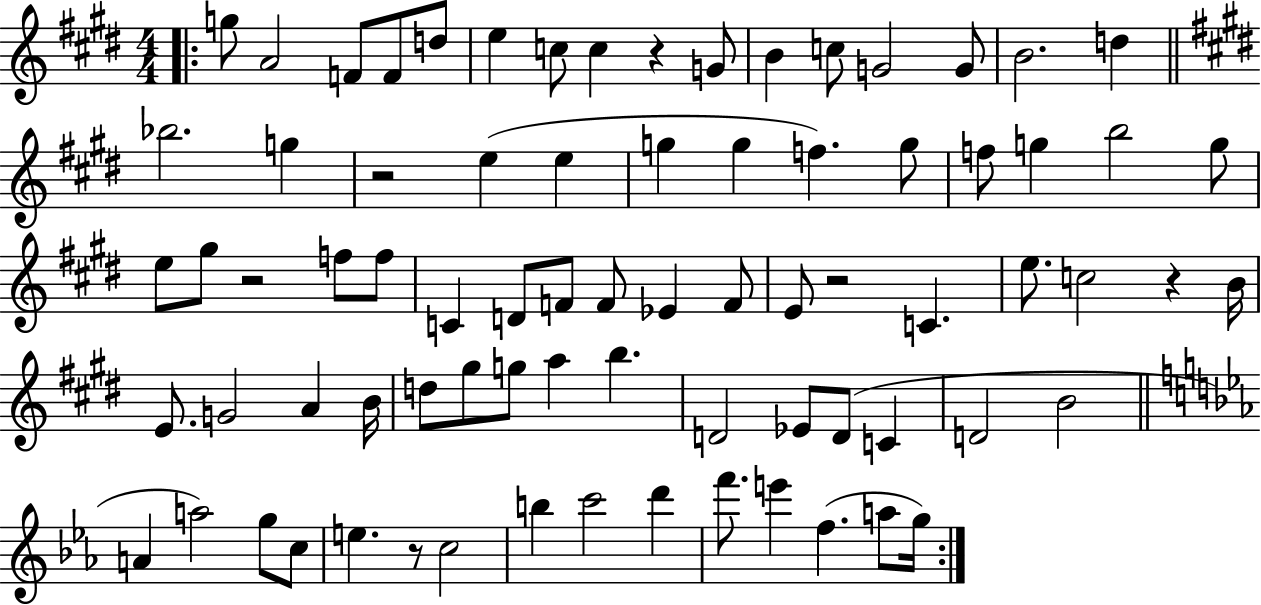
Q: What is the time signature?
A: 4/4